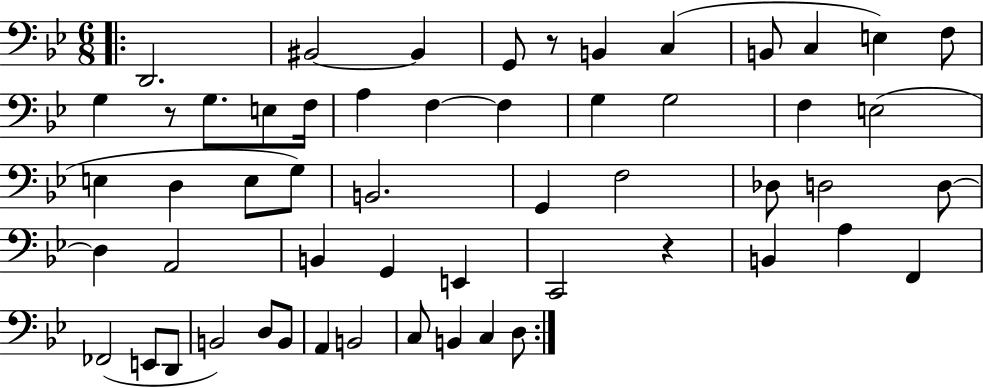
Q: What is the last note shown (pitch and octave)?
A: D3